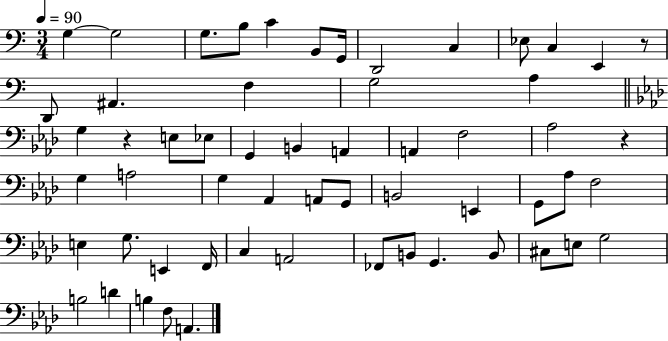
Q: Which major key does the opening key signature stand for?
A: C major